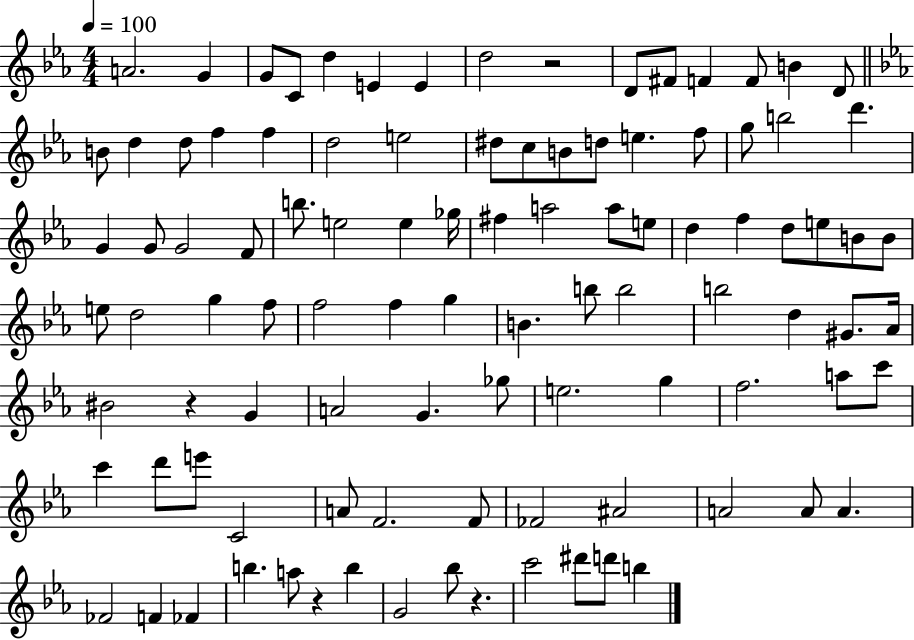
A4/h. G4/q G4/e C4/e D5/q E4/q E4/q D5/h R/h D4/e F#4/e F4/q F4/e B4/q D4/e B4/e D5/q D5/e F5/q F5/q D5/h E5/h D#5/e C5/e B4/e D5/e E5/q. F5/e G5/e B5/h D6/q. G4/q G4/e G4/h F4/e B5/e. E5/h E5/q Gb5/s F#5/q A5/h A5/e E5/e D5/q F5/q D5/e E5/e B4/e B4/e E5/e D5/h G5/q F5/e F5/h F5/q G5/q B4/q. B5/e B5/h B5/h D5/q G#4/e. Ab4/s B#4/h R/q G4/q A4/h G4/q. Gb5/e E5/h. G5/q F5/h. A5/e C6/e C6/q D6/e E6/e C4/h A4/e F4/h. F4/e Fb4/h A#4/h A4/h A4/e A4/q. Fb4/h F4/q Fb4/q B5/q. A5/e R/q B5/q G4/h Bb5/e R/q. C6/h D#6/e D6/e B5/q